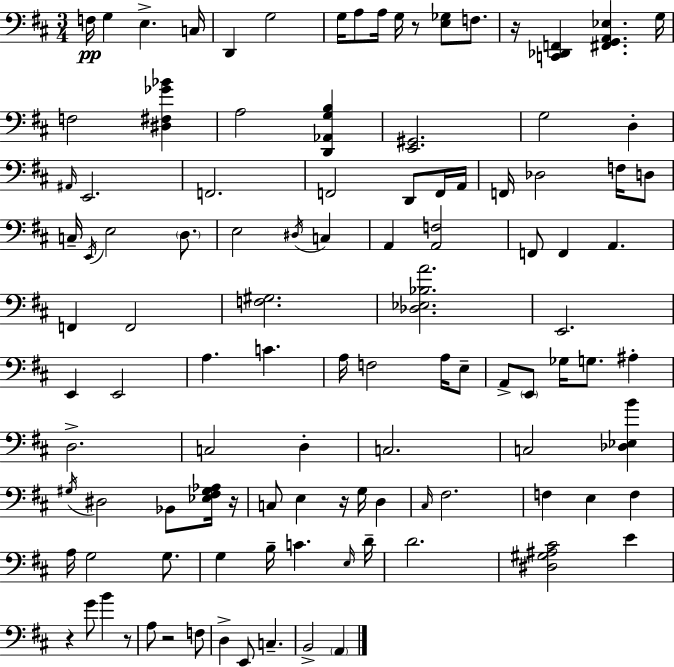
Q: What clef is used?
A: bass